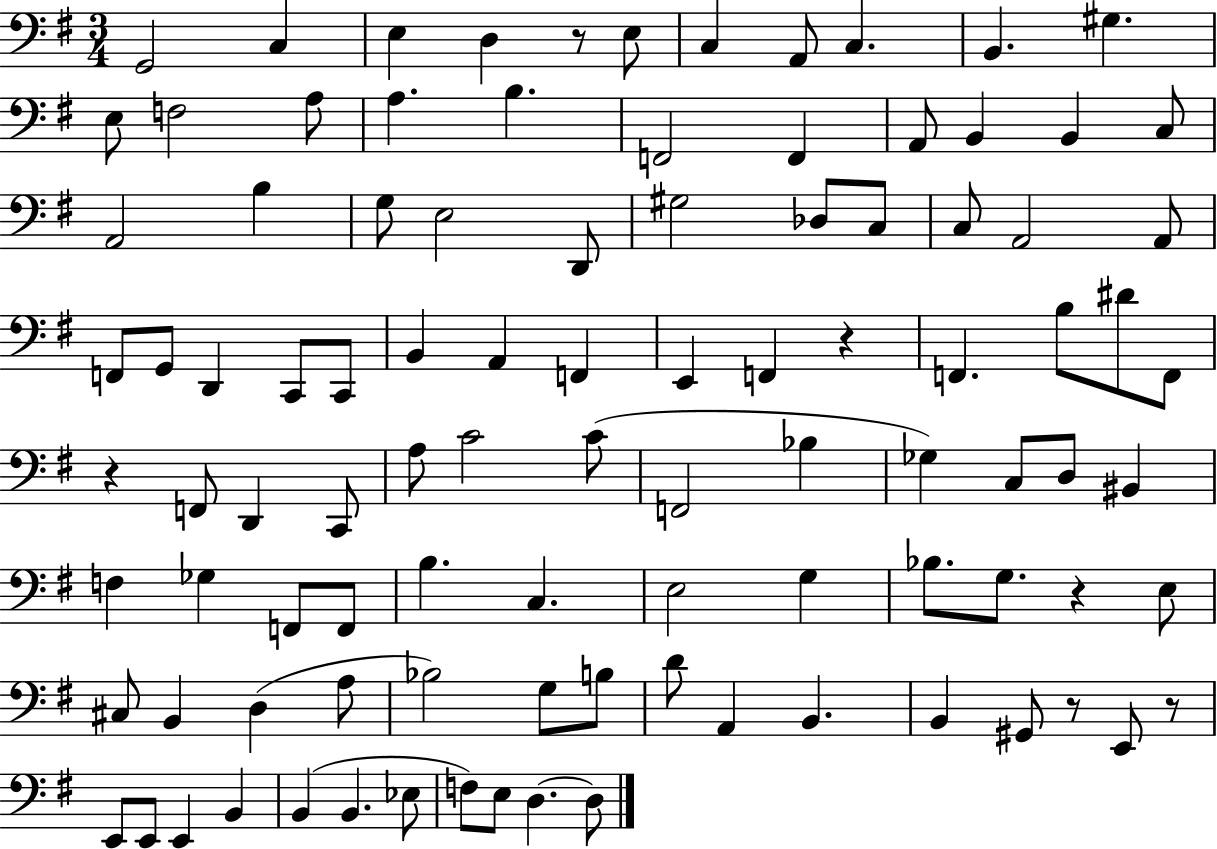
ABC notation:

X:1
T:
M:3/4
L:1/8
K:G clef=bass
G,,4 C,2 | E,2 D,2 z E, | C,2 A,, C,3 | B,,3 ^G,3 |
E, =F,4 A, | A,3 B,3 | =F,,4 =F,,2 | A,, B,,2 B,,2 C, |
A,,4 B,2 | G, E,4 D,, | ^G,4 _D, C, | C, A,,4 A,, |
=F,, G,, D,,2 C,, C,, | B,,2 A,,2 =F,,2 | E,,2 =F,,2 z2 | =F,,3 B, ^D =F,, |
z2 =F,, D,,2 C,, | A, C4 (C | =F,,4 _B,2 | _G,2) C, D, ^B,,2 |
=F,2 _G,2 =F,, =F,, | B,3 C,3 | E,4 G,2 | _B,3/2 G,3/2 z2 E, |
^C, B,,2 (D,2 A, | _B,4) G, =B, | D A,,2 B,,3 | B,,2 ^G,, z E,, z |
E,, E,, E,,2 B,,2 | (B,,2 B,,3 _E, | =F,) E, D,3- D, |]